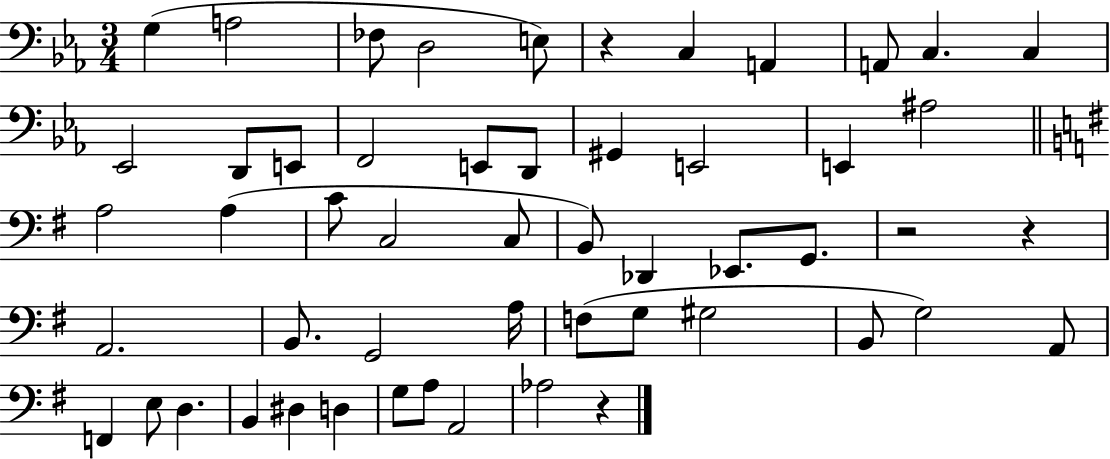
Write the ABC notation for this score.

X:1
T:
M:3/4
L:1/8
K:Eb clef=bass
(G,2 =A,4 | _F, D,4 =E,) | z2 C,2 =A,,2 | =A,, C,3 C,2 |
E,,4 D,, =E,, | F,,4 =E,, D,, | ^G,,2 =E,,4 | =E,,2 ^A,4 ||
K:Em clef=bass
A,4 (A,2 | C C,4 C, | B,,) _D,,2 _E,,3/2 G,,3/2 | z4 z2 |
A,,6 | B,,3/2 G,,4 A,/2 | (=F, G, ^G,4 | B,, G,4) A,, |
=F,,2 E, D,3 | B,,2 ^D,2 =D,2 | G, A, A,,4 | _A,4 z2 |]